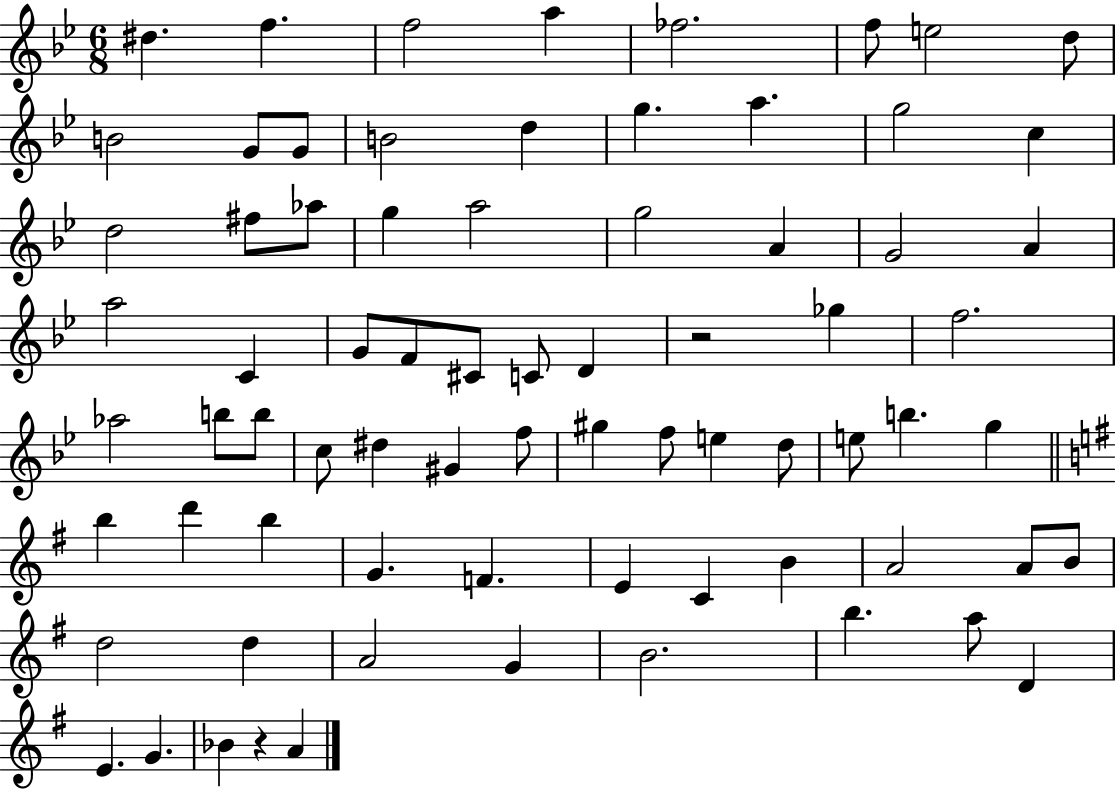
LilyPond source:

{
  \clef treble
  \numericTimeSignature
  \time 6/8
  \key bes \major
  dis''4. f''4. | f''2 a''4 | fes''2. | f''8 e''2 d''8 | \break b'2 g'8 g'8 | b'2 d''4 | g''4. a''4. | g''2 c''4 | \break d''2 fis''8 aes''8 | g''4 a''2 | g''2 a'4 | g'2 a'4 | \break a''2 c'4 | g'8 f'8 cis'8 c'8 d'4 | r2 ges''4 | f''2. | \break aes''2 b''8 b''8 | c''8 dis''4 gis'4 f''8 | gis''4 f''8 e''4 d''8 | e''8 b''4. g''4 | \break \bar "||" \break \key e \minor b''4 d'''4 b''4 | g'4. f'4. | e'4 c'4 b'4 | a'2 a'8 b'8 | \break d''2 d''4 | a'2 g'4 | b'2. | b''4. a''8 d'4 | \break e'4. g'4. | bes'4 r4 a'4 | \bar "|."
}